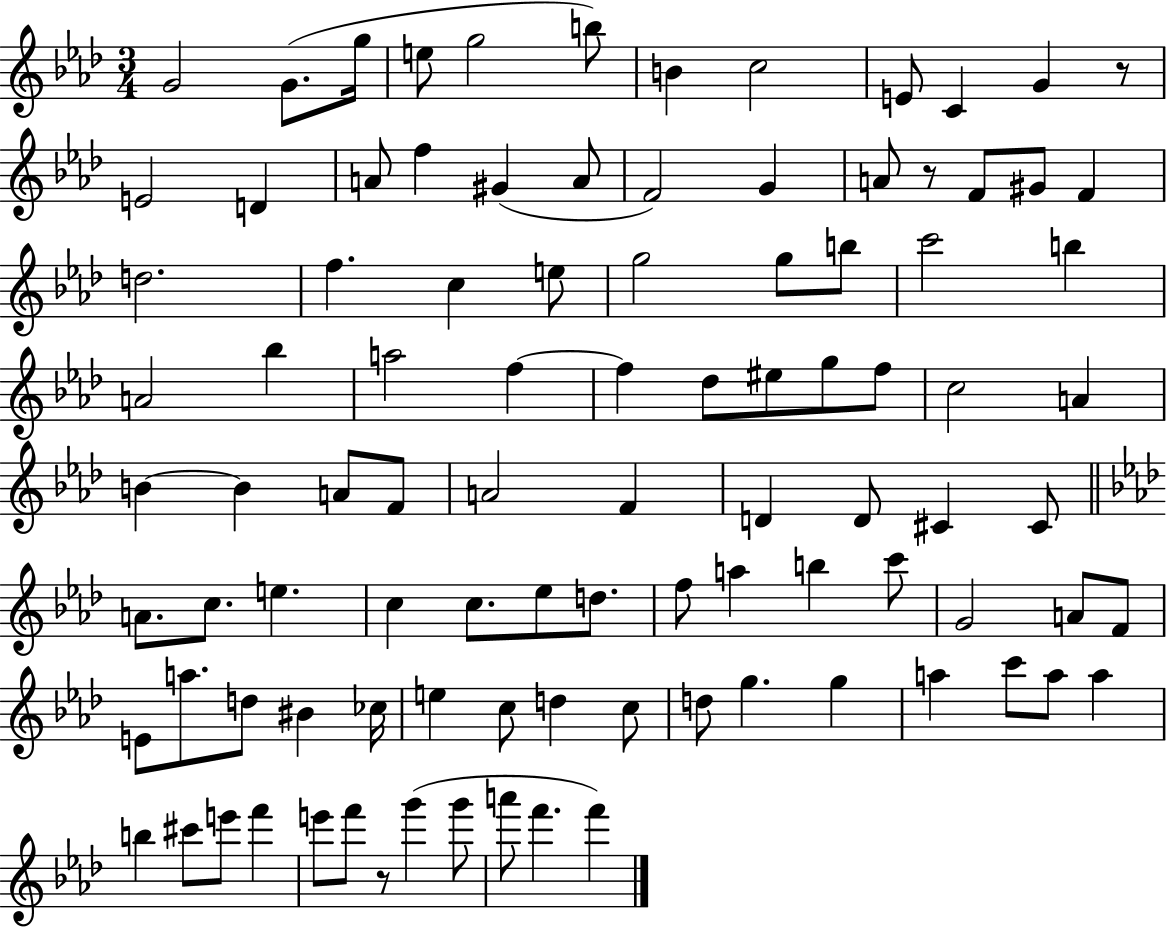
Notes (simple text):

G4/h G4/e. G5/s E5/e G5/h B5/e B4/q C5/h E4/e C4/q G4/q R/e E4/h D4/q A4/e F5/q G#4/q A4/e F4/h G4/q A4/e R/e F4/e G#4/e F4/q D5/h. F5/q. C5/q E5/e G5/h G5/e B5/e C6/h B5/q A4/h Bb5/q A5/h F5/q F5/q Db5/e E#5/e G5/e F5/e C5/h A4/q B4/q B4/q A4/e F4/e A4/h F4/q D4/q D4/e C#4/q C#4/e A4/e. C5/e. E5/q. C5/q C5/e. Eb5/e D5/e. F5/e A5/q B5/q C6/e G4/h A4/e F4/e E4/e A5/e. D5/e B#4/q Cb5/s E5/q C5/e D5/q C5/e D5/e G5/q. G5/q A5/q C6/e A5/e A5/q B5/q C#6/e E6/e F6/q E6/e F6/e R/e G6/q G6/e A6/e F6/q. F6/q